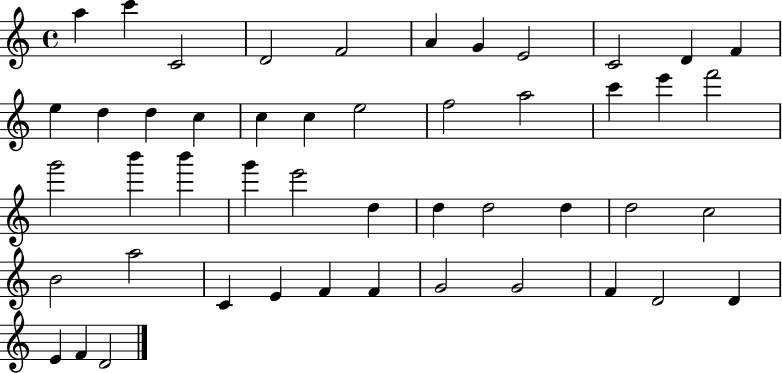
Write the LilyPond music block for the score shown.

{
  \clef treble
  \time 4/4
  \defaultTimeSignature
  \key c \major
  a''4 c'''4 c'2 | d'2 f'2 | a'4 g'4 e'2 | c'2 d'4 f'4 | \break e''4 d''4 d''4 c''4 | c''4 c''4 e''2 | f''2 a''2 | c'''4 e'''4 f'''2 | \break g'''2 b'''4 b'''4 | g'''4 e'''2 d''4 | d''4 d''2 d''4 | d''2 c''2 | \break b'2 a''2 | c'4 e'4 f'4 f'4 | g'2 g'2 | f'4 d'2 d'4 | \break e'4 f'4 d'2 | \bar "|."
}